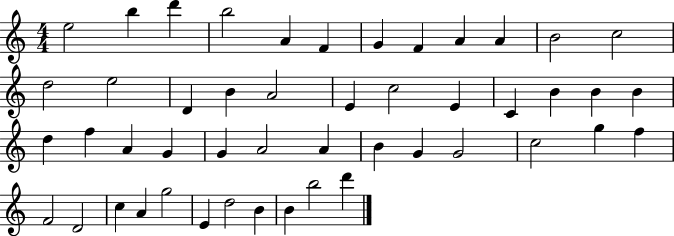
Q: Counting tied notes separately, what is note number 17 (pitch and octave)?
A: A4